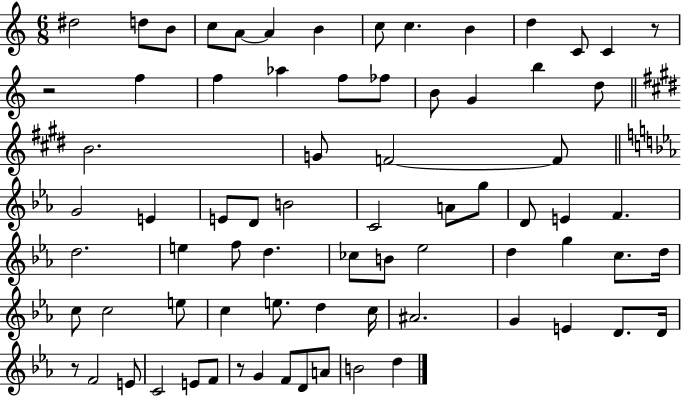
D#5/h D5/e B4/e C5/e A4/e A4/q B4/q C5/e C5/q. B4/q D5/q C4/e C4/q R/e R/h F5/q F5/q Ab5/q F5/e Fb5/e B4/e G4/q B5/q D5/e B4/h. G4/e F4/h F4/e G4/h E4/q E4/e D4/e B4/h C4/h A4/e G5/e D4/e E4/q F4/q. D5/h. E5/q F5/e D5/q. Cb5/e B4/e Eb5/h D5/q G5/q C5/e. D5/s C5/e C5/h E5/e C5/q E5/e. D5/q C5/s A#4/h. G4/q E4/q D4/e. D4/s R/e F4/h E4/e C4/h E4/e F4/e R/e G4/q F4/e D4/e A4/e B4/h D5/q